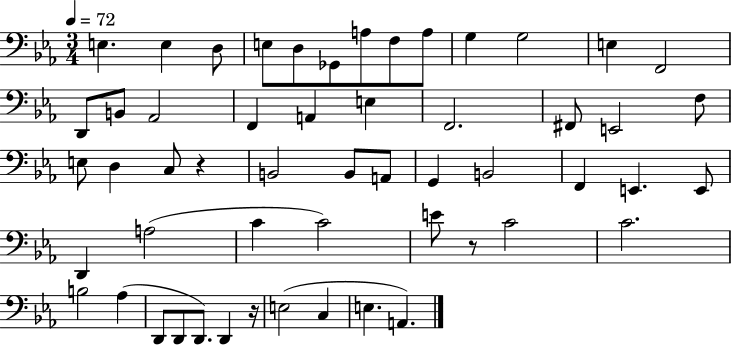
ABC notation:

X:1
T:
M:3/4
L:1/8
Q:1/4=72
K:Eb clef=bass
=E,3 =E,2 D, | =E, D, _G,, =A, F, =A, | G,2 G,4 | =E,2 F,,4 |
D,, =B,, A,,4 | F,,2 =A,,2 =E,2 | F,,6 | ^F,, =E,,4 =F, |
=E, D,2 C, z2 | =B,,4 =B,, =A,, | G,,2 =B,,4 | F,,2 =E,,3 =E,, |
D,,2 (=A,4 | C2 C4) | =E z C4 | C6 |
=B,4 (A,2 | D,, D,, D,,3/2) D,,2 z/2 | (=E,4 C,2 | =E,3 =A,,3) |]